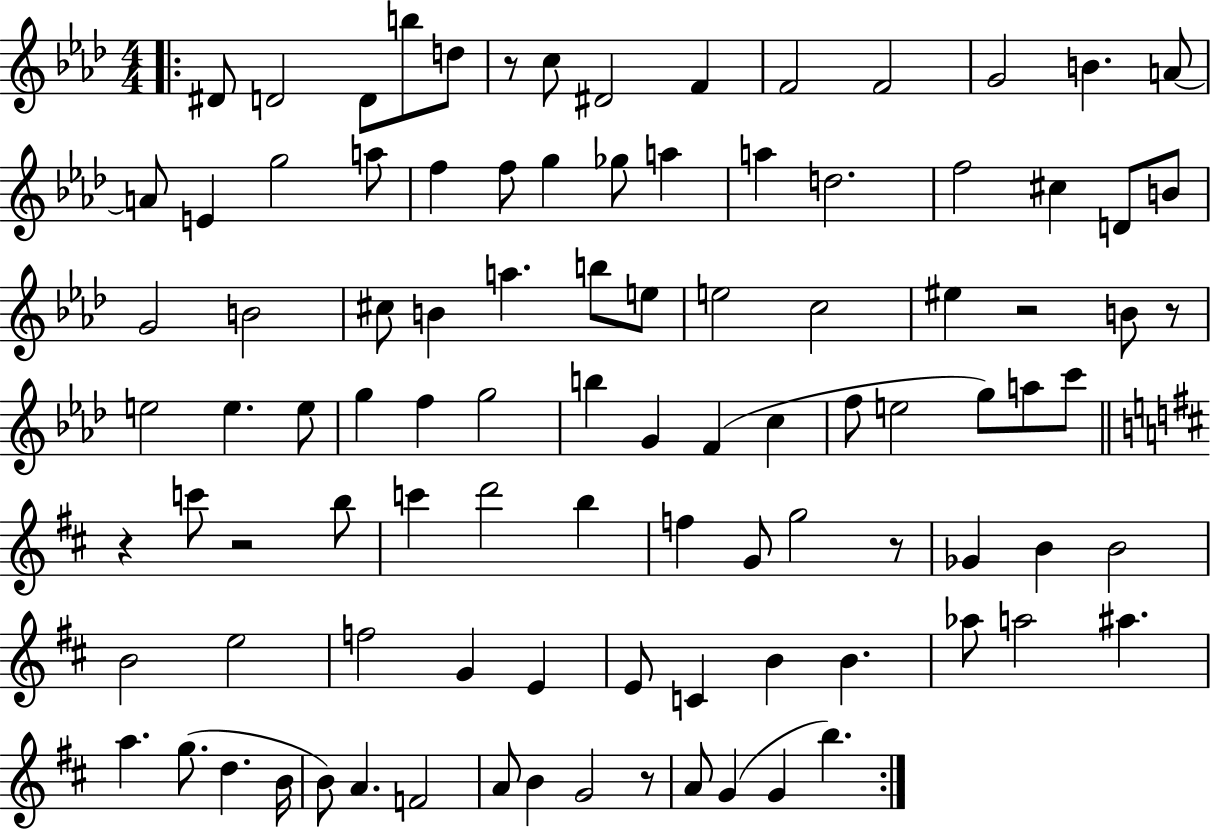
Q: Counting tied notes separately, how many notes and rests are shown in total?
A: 98